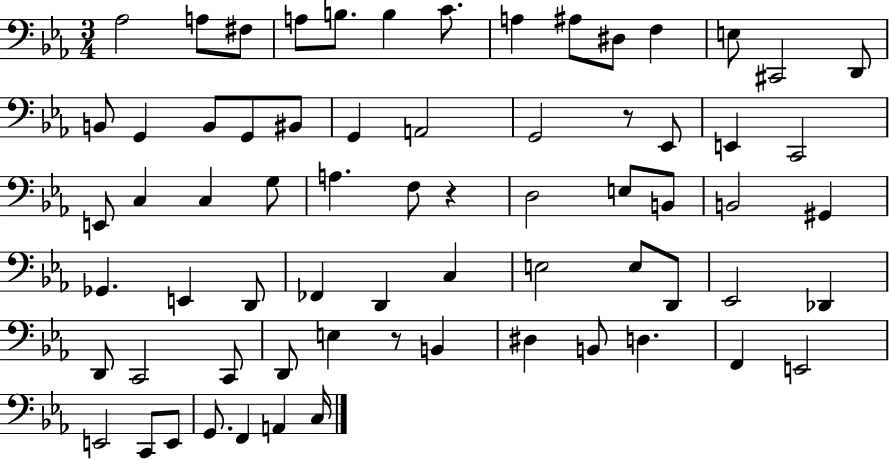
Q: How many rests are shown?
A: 3